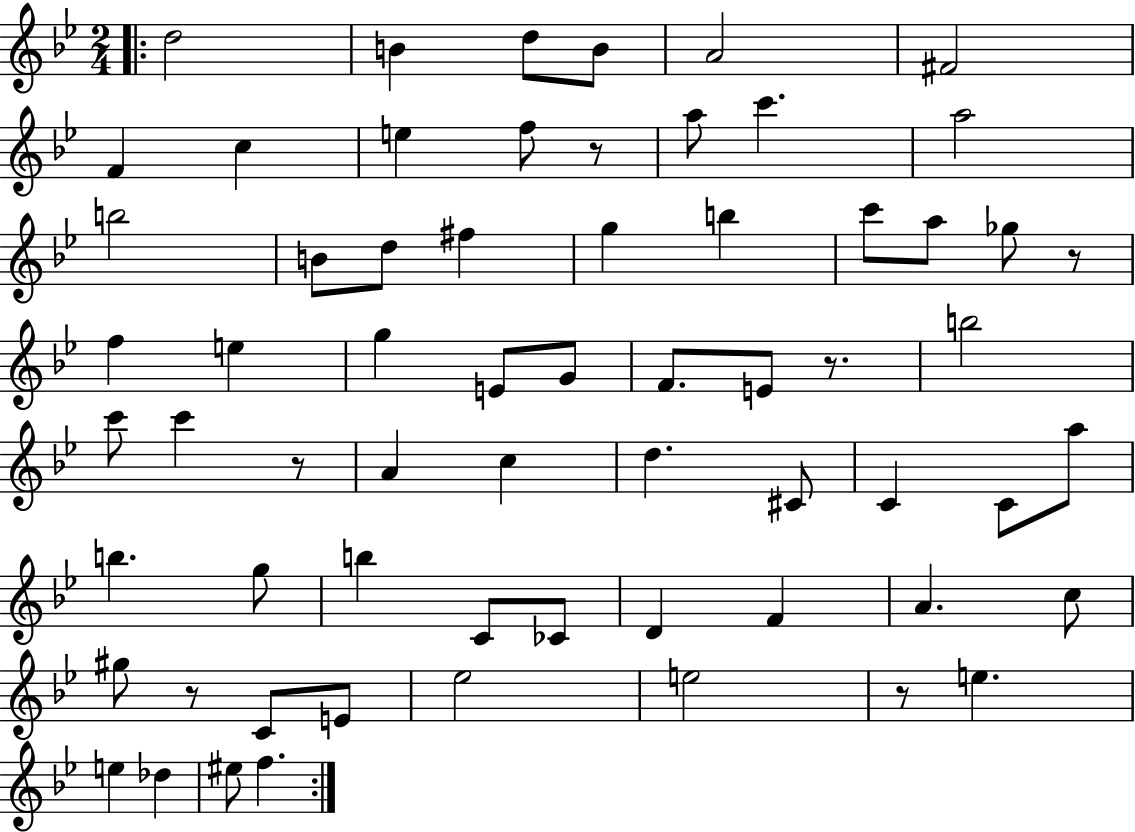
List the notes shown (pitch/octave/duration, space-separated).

D5/h B4/q D5/e B4/e A4/h F#4/h F4/q C5/q E5/q F5/e R/e A5/e C6/q. A5/h B5/h B4/e D5/e F#5/q G5/q B5/q C6/e A5/e Gb5/e R/e F5/q E5/q G5/q E4/e G4/e F4/e. E4/e R/e. B5/h C6/e C6/q R/e A4/q C5/q D5/q. C#4/e C4/q C4/e A5/e B5/q. G5/e B5/q C4/e Cb4/e D4/q F4/q A4/q. C5/e G#5/e R/e C4/e E4/e Eb5/h E5/h R/e E5/q. E5/q Db5/q E#5/e F5/q.